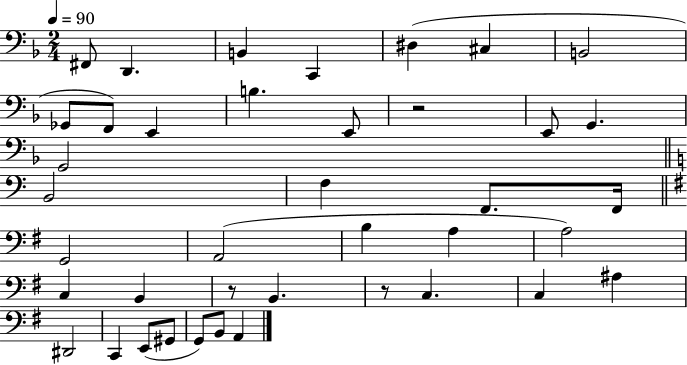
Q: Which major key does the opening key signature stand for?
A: F major